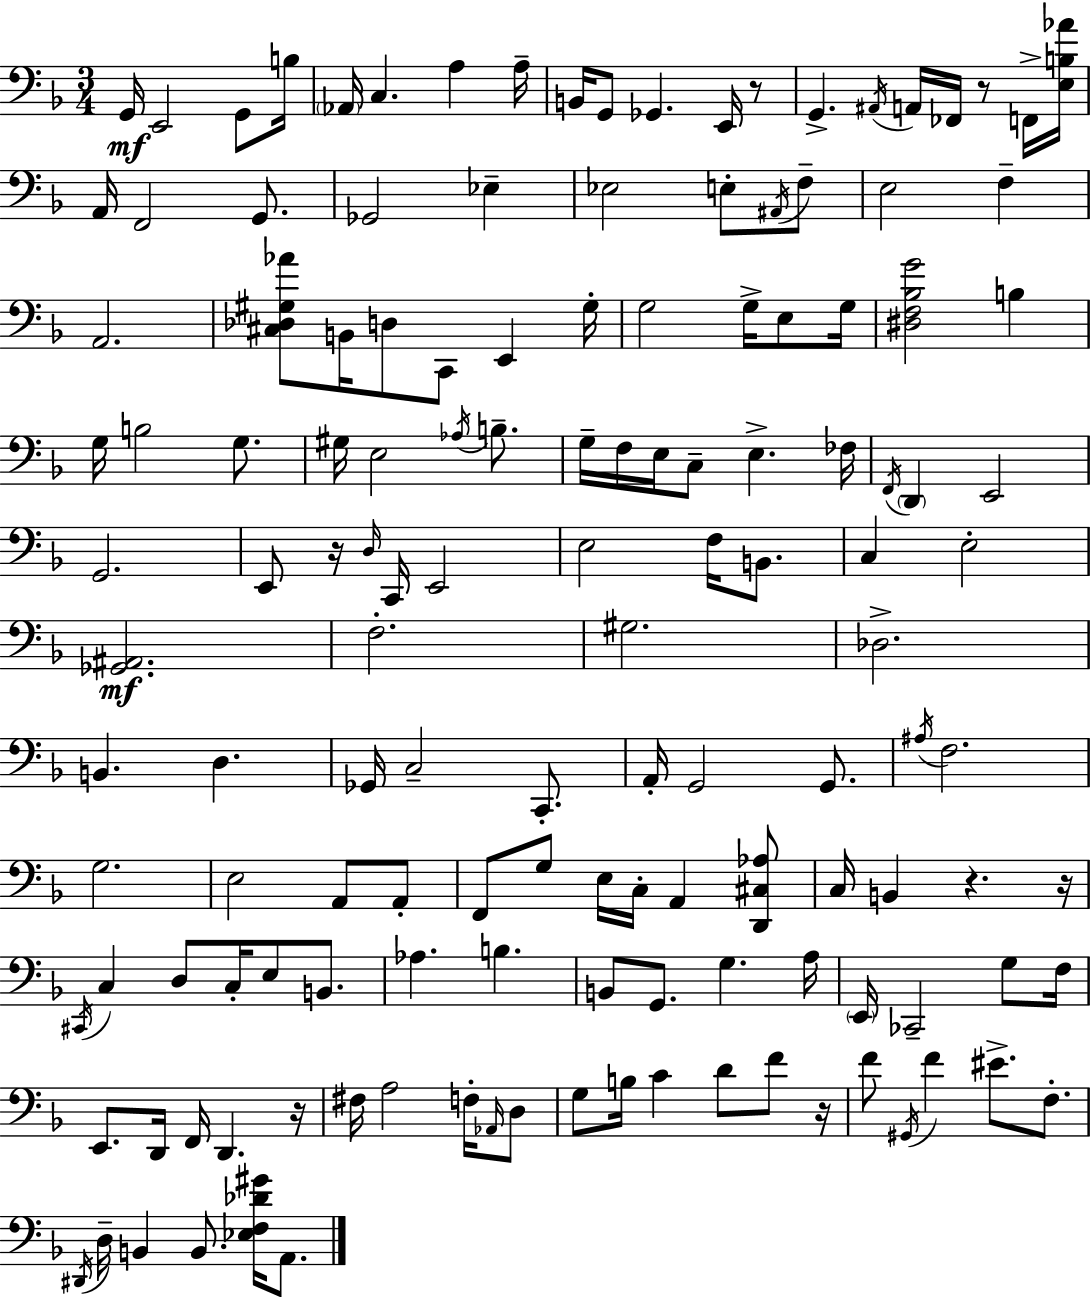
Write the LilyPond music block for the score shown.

{
  \clef bass
  \numericTimeSignature
  \time 3/4
  \key f \major
  g,16\mf e,2 g,8 b16 | \parenthesize aes,16 c4. a4 a16-- | b,16 g,8 ges,4. e,16 r8 | g,4.-> \acciaccatura { ais,16 } a,16 fes,16 r8 f,16-> <e b aes'>16 | \break a,16 f,2 g,8. | ges,2 ees4-- | ees2 e8-. \acciaccatura { ais,16 } f8-- | e2 f4-- | \break a,2. | <cis des gis aes'>8 b,16 d8 c,8 e,4 gis16-. | g2 g16-> e8 g16 | <dis f bes g'>2 b4 | \break g16 b2 g8. | gis16 e2 \acciaccatura { aes16 } b8.-- | g16-- f16 e16 c8-- e4.-> fes16 | \acciaccatura { f,16 } \parenthesize d,4 e,2 | \break g,2. | e,8 r16 \grace { d16 } c,16 e,2 | e2 f16 b,8. | c4 e2-. | \break <ges, ais,>2.\mf | f2.-. | gis2. | des2.-> | \break b,4. d4. | ges,16 c2-- c,8.-. | a,16-. g,2 g,8. | \acciaccatura { ais16 } f2. | \break g2. | e2 a,8 a,8-. | f,8 g8 e16 c16-. a,4 <d, cis aes>8 | c16 b,4 r4. r16 | \break \acciaccatura { cis,16 } c4 d8 c16-. e8 b,8. | aes4. b4. | b,8 g,8. g4. a16 | \parenthesize e,16 ces,2-- g8 f16 | \break e,8. d,16 f,16 d,4. r16 | fis16 a2 f16-. \grace { aes,16 } d8 | g8 b16 c'4 d'8 f'8 r16 | f'8 \acciaccatura { gis,16 } f'4 eis'8.-> f8.-. | \break \acciaccatura { dis,16 } d16-- b,4 b,8. <ees f des' gis'>16 a,8. | \bar "|."
}